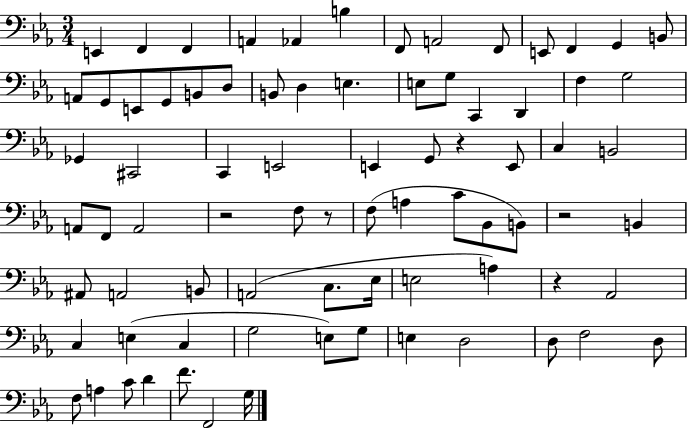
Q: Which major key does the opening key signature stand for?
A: Eb major